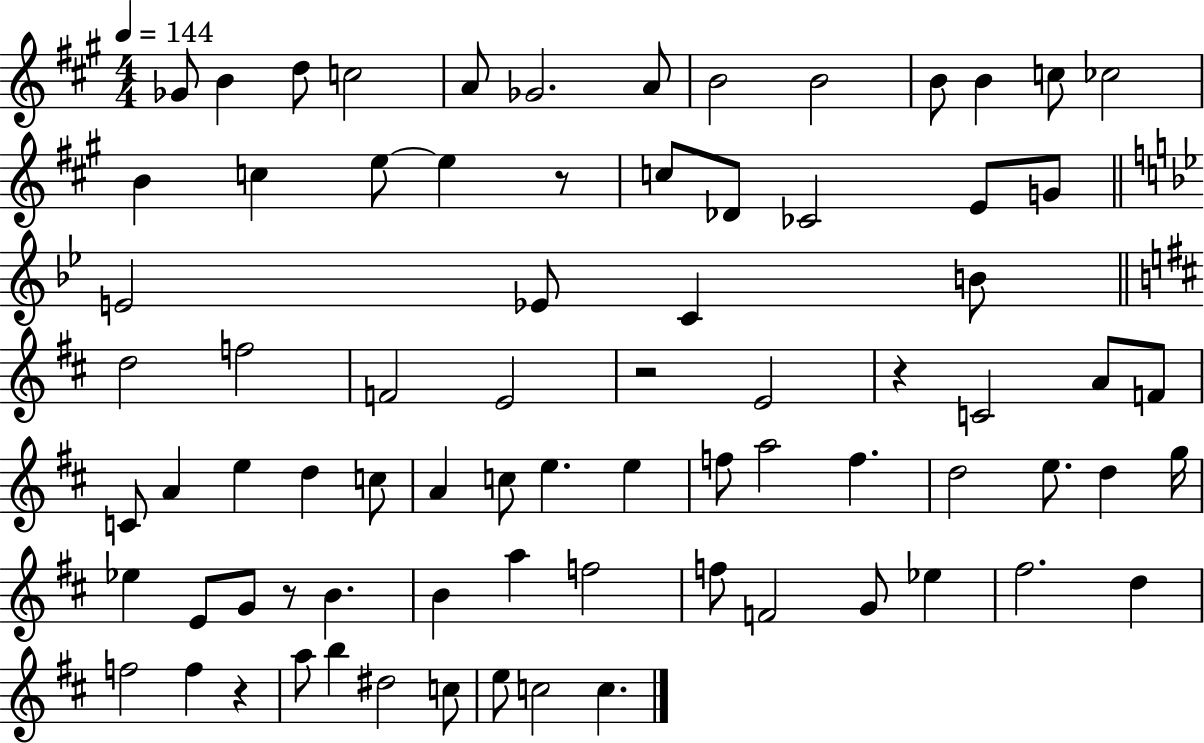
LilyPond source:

{
  \clef treble
  \numericTimeSignature
  \time 4/4
  \key a \major
  \tempo 4 = 144
  ges'8 b'4 d''8 c''2 | a'8 ges'2. a'8 | b'2 b'2 | b'8 b'4 c''8 ces''2 | \break b'4 c''4 e''8~ e''4 r8 | c''8 des'8 ces'2 e'8 g'8 | \bar "||" \break \key g \minor e'2 ees'8 c'4 b'8 | \bar "||" \break \key d \major d''2 f''2 | f'2 e'2 | r2 e'2 | r4 c'2 a'8 f'8 | \break c'8 a'4 e''4 d''4 c''8 | a'4 c''8 e''4. e''4 | f''8 a''2 f''4. | d''2 e''8. d''4 g''16 | \break ees''4 e'8 g'8 r8 b'4. | b'4 a''4 f''2 | f''8 f'2 g'8 ees''4 | fis''2. d''4 | \break f''2 f''4 r4 | a''8 b''4 dis''2 c''8 | e''8 c''2 c''4. | \bar "|."
}